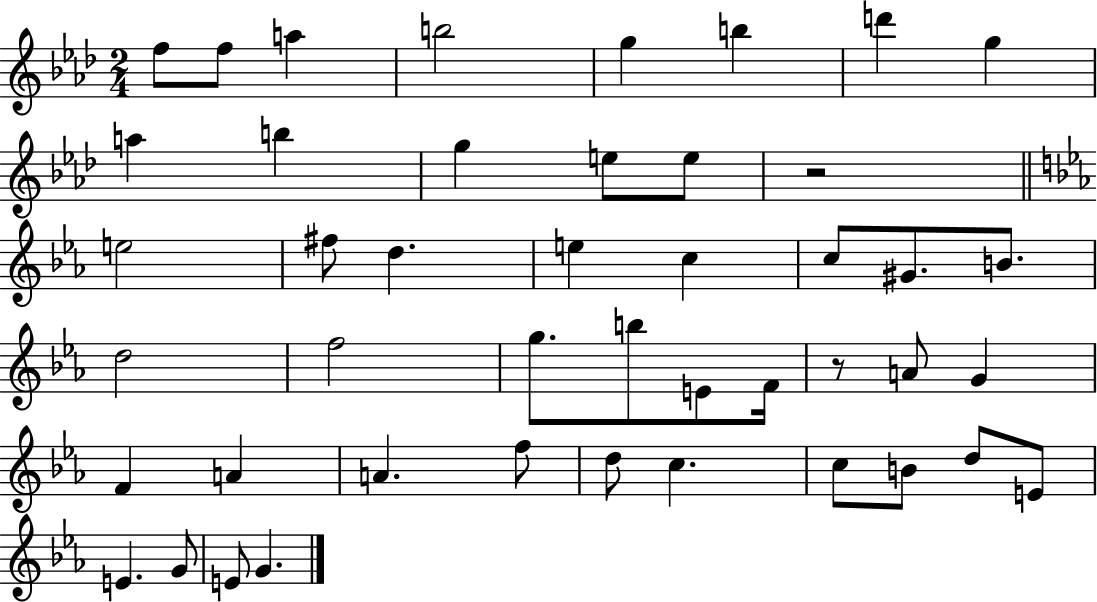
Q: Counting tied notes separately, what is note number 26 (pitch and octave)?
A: E4